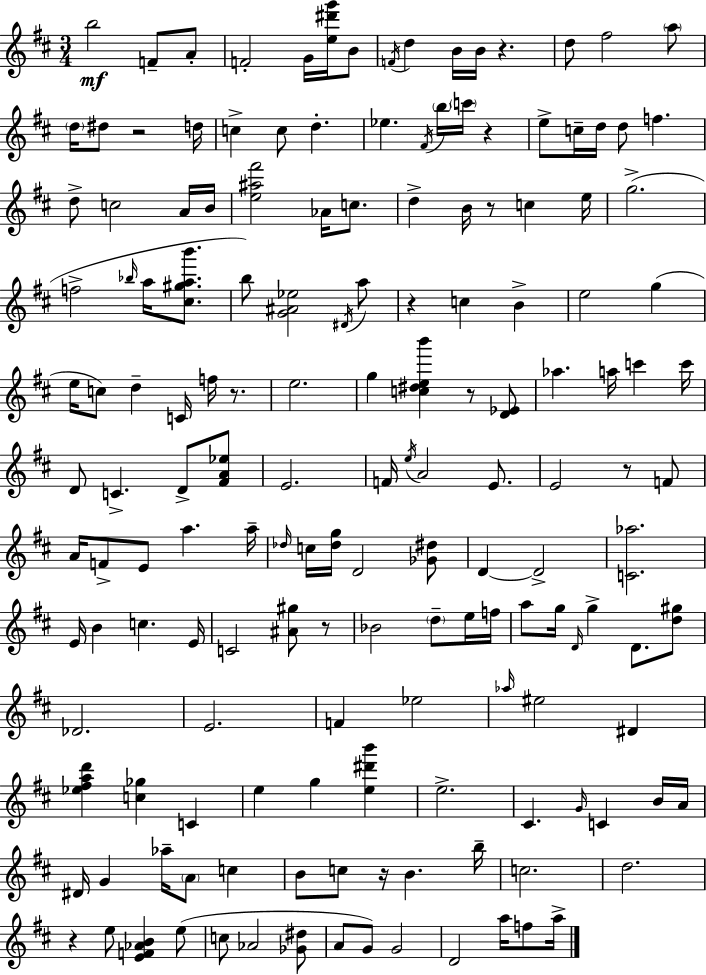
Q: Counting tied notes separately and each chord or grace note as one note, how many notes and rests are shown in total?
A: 160